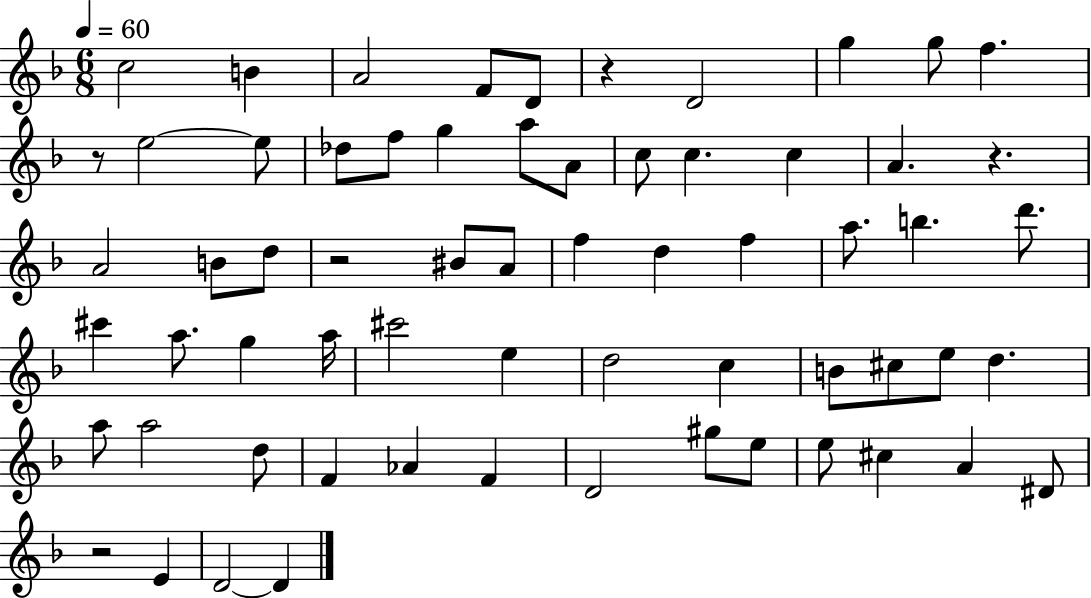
{
  \clef treble
  \numericTimeSignature
  \time 6/8
  \key f \major
  \tempo 4 = 60
  c''2 b'4 | a'2 f'8 d'8 | r4 d'2 | g''4 g''8 f''4. | \break r8 e''2~ e''8 | des''8 f''8 g''4 a''8 a'8 | c''8 c''4. c''4 | a'4. r4. | \break a'2 b'8 d''8 | r2 bis'8 a'8 | f''4 d''4 f''4 | a''8. b''4. d'''8. | \break cis'''4 a''8. g''4 a''16 | cis'''2 e''4 | d''2 c''4 | b'8 cis''8 e''8 d''4. | \break a''8 a''2 d''8 | f'4 aes'4 f'4 | d'2 gis''8 e''8 | e''8 cis''4 a'4 dis'8 | \break r2 e'4 | d'2~ d'4 | \bar "|."
}